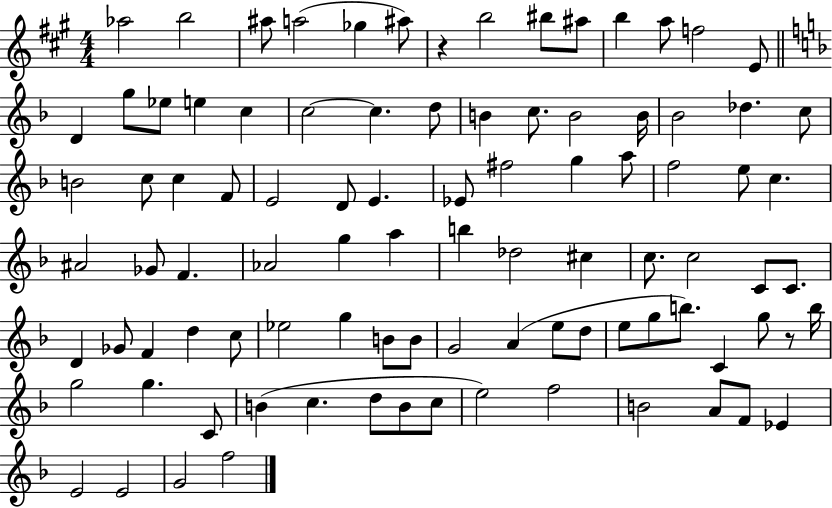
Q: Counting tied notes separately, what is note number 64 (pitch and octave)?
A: B4